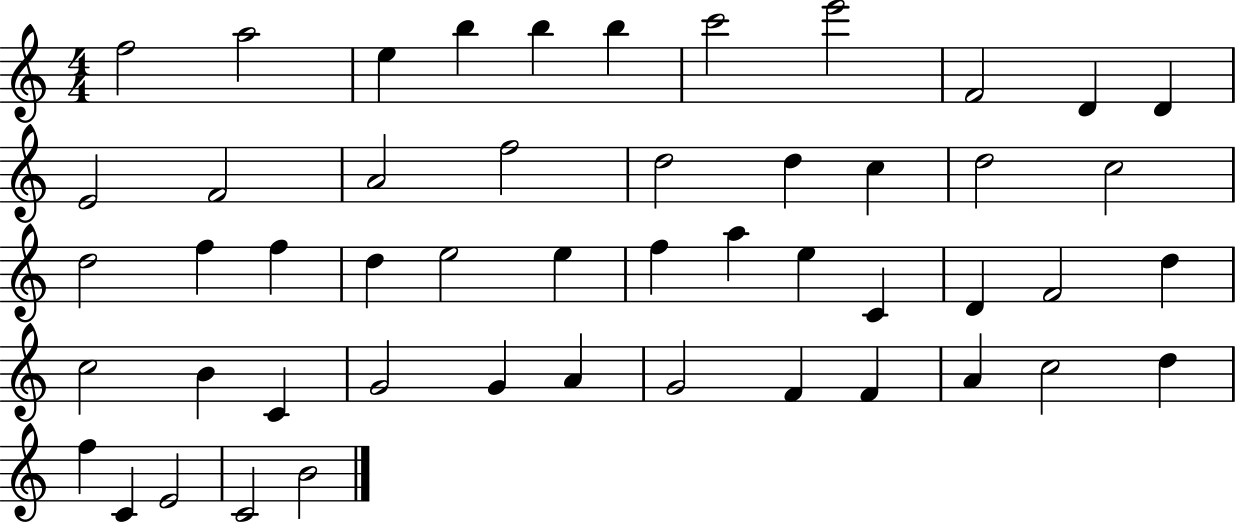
F5/h A5/h E5/q B5/q B5/q B5/q C6/h E6/h F4/h D4/q D4/q E4/h F4/h A4/h F5/h D5/h D5/q C5/q D5/h C5/h D5/h F5/q F5/q D5/q E5/h E5/q F5/q A5/q E5/q C4/q D4/q F4/h D5/q C5/h B4/q C4/q G4/h G4/q A4/q G4/h F4/q F4/q A4/q C5/h D5/q F5/q C4/q E4/h C4/h B4/h